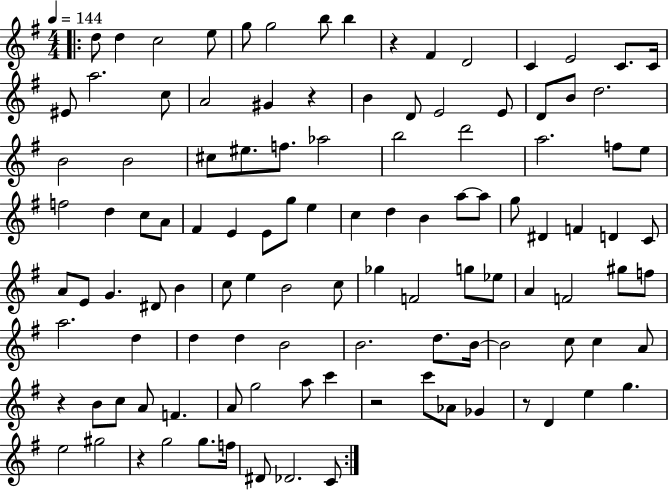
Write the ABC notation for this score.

X:1
T:
M:4/4
L:1/8
Q:1/4=144
K:G
|: d d2 c4 e | g g4 b b2 | z2 F2 D4 | C2 E4 C3/2 C/2 |
^E a6 c | A4 ^G2 z2 | B2 D E4 E | D B d6 |
B4 B4 | ^c ^e3/2 =f3/2 _a4 | b4 d'4 | a6 =f e |
=f4 d2 c A | F2 E2 E g e2 | c2 d2 B2 a- a | g ^D2 =F2 =D2 C |
A E G3 ^D B2 | c e2 B4 c | _g2 =F4 =g _e | A2 =F4 ^g =f |
a6 d2 | d2 d2 B4 | B6 d3/2 B/2- | B4 c c2 A |
z2 B c A =F3 | A g4 a c'2 | z4 c' _A _G2 | z D2 e2 g3 |
e4 ^g4 | z2 g4 g3/2 =f/2 | ^D _D6 C :|